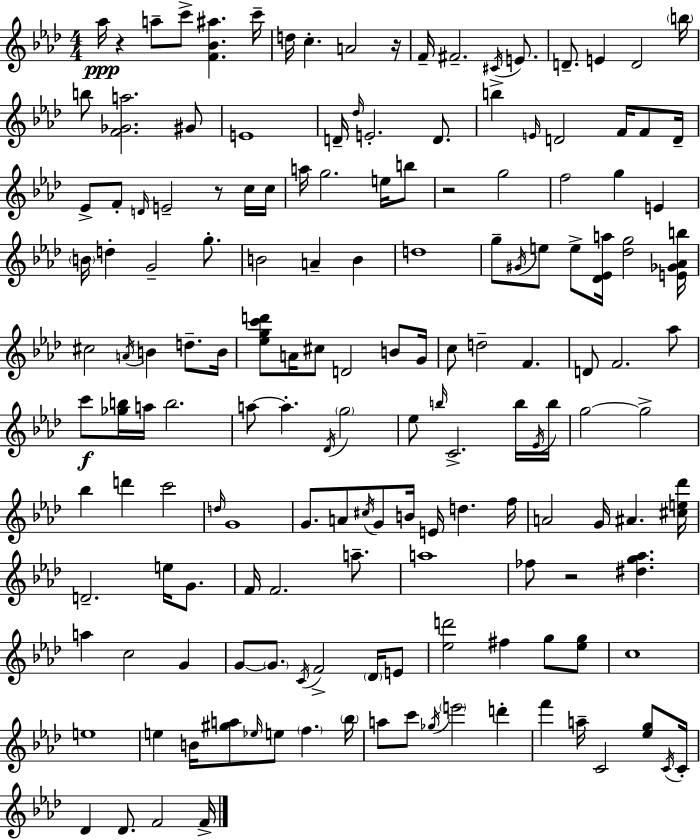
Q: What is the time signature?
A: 4/4